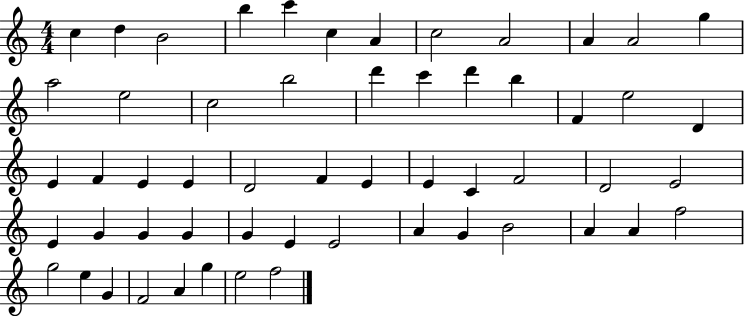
X:1
T:
M:4/4
L:1/8
K:C
c2 d2 B4 | b2 c'2 c2 A2 | c4 A4 | A2 A4 g2 |
a4 e4 | c4 b4 | d'2 c'2 d'2 b2 | F2 e4 D2 |
E2 F2 E2 E2 | D4 F2 E2 | E2 C2 F4 | D4 E4 |
E2 G2 G2 G2 | G2 E2 E4 | A2 G2 B4 | A2 A2 f4 |
g4 e2 G2 | F4 A2 g2 | e4 f4 |]